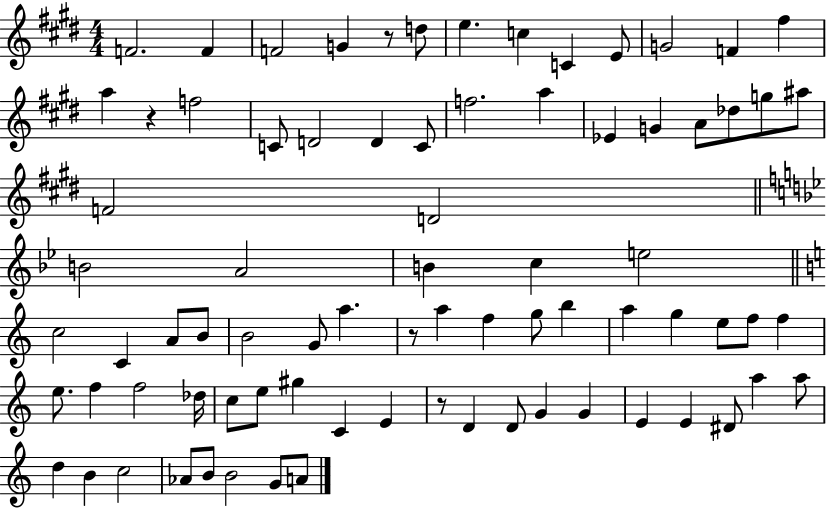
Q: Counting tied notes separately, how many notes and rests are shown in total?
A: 79